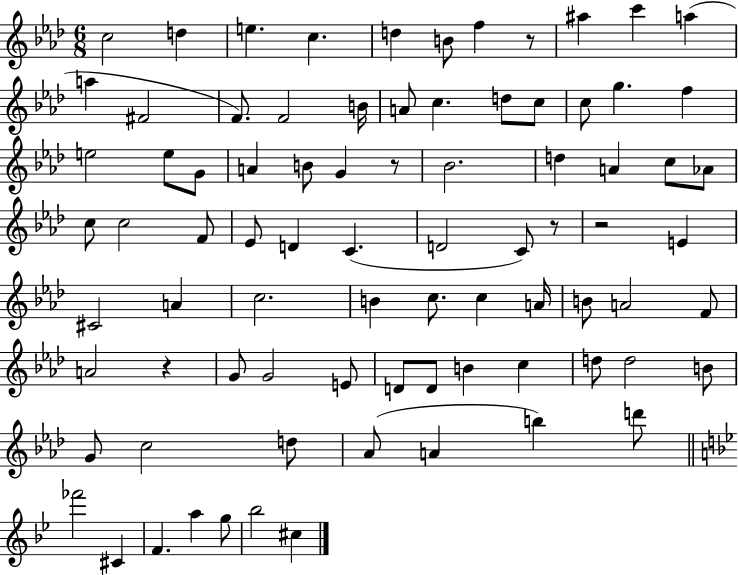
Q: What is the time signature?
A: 6/8